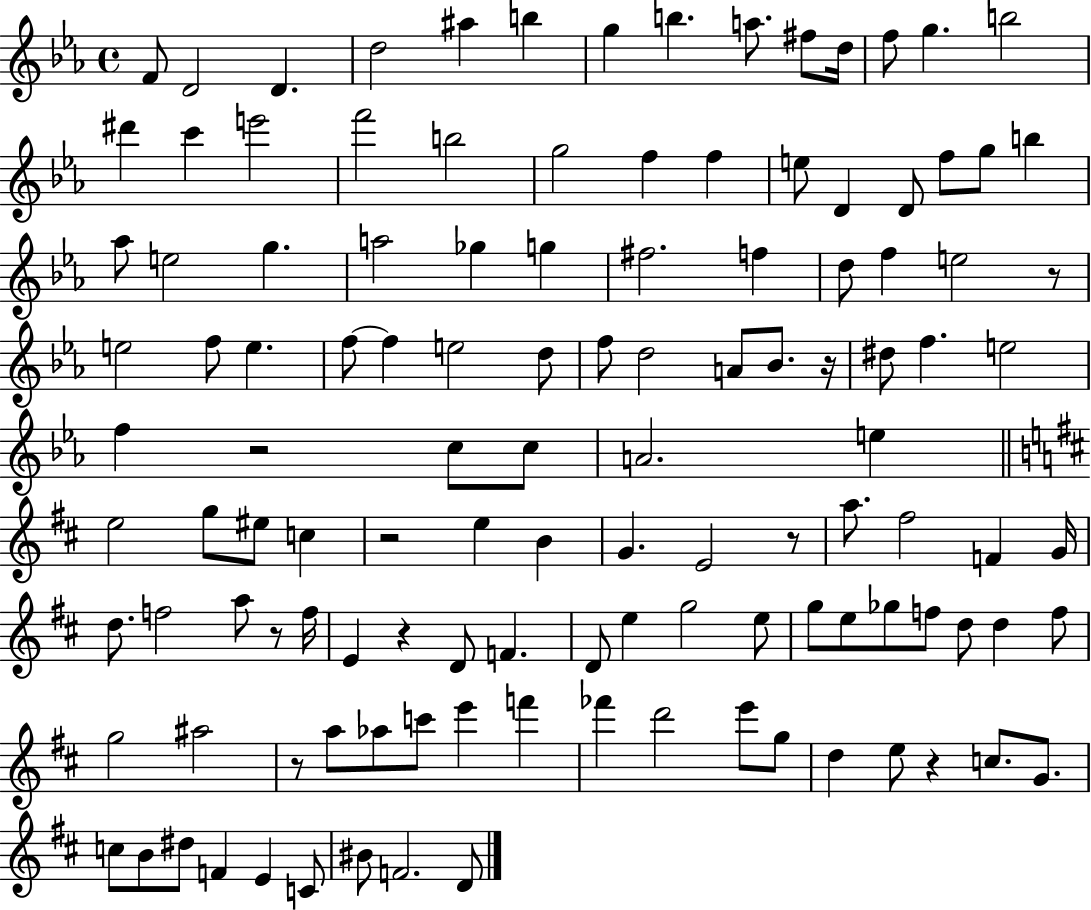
F4/e D4/h D4/q. D5/h A#5/q B5/q G5/q B5/q. A5/e. F#5/e D5/s F5/e G5/q. B5/h D#6/q C6/q E6/h F6/h B5/h G5/h F5/q F5/q E5/e D4/q D4/e F5/e G5/e B5/q Ab5/e E5/h G5/q. A5/h Gb5/q G5/q F#5/h. F5/q D5/e F5/q E5/h R/e E5/h F5/e E5/q. F5/e F5/q E5/h D5/e F5/e D5/h A4/e Bb4/e. R/s D#5/e F5/q. E5/h F5/q R/h C5/e C5/e A4/h. E5/q E5/h G5/e E#5/e C5/q R/h E5/q B4/q G4/q. E4/h R/e A5/e. F#5/h F4/q G4/s D5/e. F5/h A5/e R/e F5/s E4/q R/q D4/e F4/q. D4/e E5/q G5/h E5/e G5/e E5/e Gb5/e F5/e D5/e D5/q F5/e G5/h A#5/h R/e A5/e Ab5/e C6/e E6/q F6/q Fb6/q D6/h E6/e G5/e D5/q E5/e R/q C5/e. G4/e. C5/e B4/e D#5/e F4/q E4/q C4/e B#4/e F4/h. D4/e